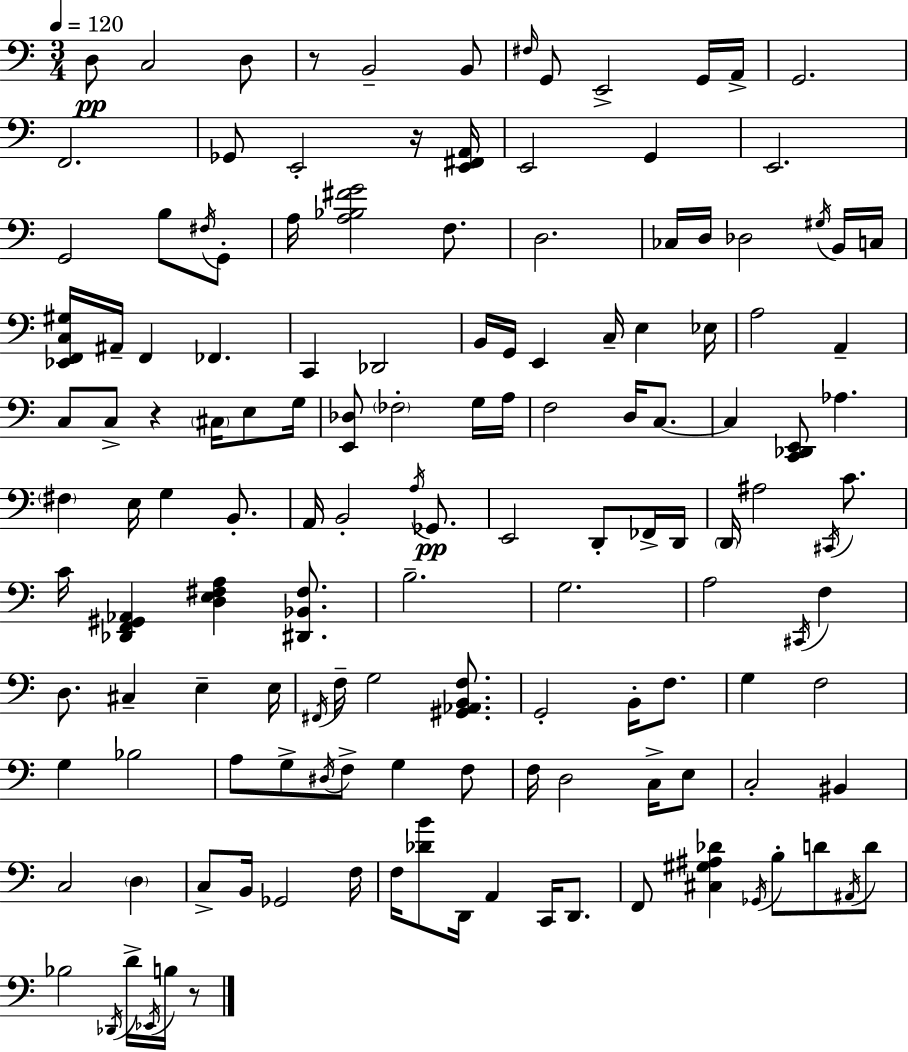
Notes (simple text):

D3/e C3/h D3/e R/e B2/h B2/e {F#3/s} G2/e E2/h G2/s A2/s G2/h. F2/h. Gb2/e E2/h R/s [E2,F#2,A2]/s E2/h G2/q E2/h. G2/h B3/e {F#3/s} G2/e A3/s [A3,Bb3,F#4,G4]/h F3/e. D3/h. Cb3/s D3/s Db3/h {G#3/s} B2/s C3/s [Eb2,F2,C3,G#3]/s A#2/s F2/q Fb2/q. C2/q Db2/h B2/s G2/s E2/q C3/s E3/q Eb3/s A3/h A2/q C3/e C3/e R/q C#3/s E3/e G3/s [E2,Db3]/e Fb3/h G3/s A3/s F3/h D3/s C3/e. C3/q [C2,Db2,E2]/e Ab3/q. F#3/q E3/s G3/q B2/e. A2/s B2/h {A3/s} Gb2/e. E2/h D2/e Fb2/s D2/s D2/s A#3/h {C#2/s} C4/e. C4/s [Db2,F2,G#2,Ab2]/q [D3,E3,F#3,A3]/q [D#2,Bb2,F#3]/e. B3/h. G3/h. A3/h {C#2/s} F3/q D3/e. C#3/q E3/q E3/s {F#2/s} F3/s G3/h [G#2,Ab2,B2,F3]/e. G2/h B2/s F3/e. G3/q F3/h G3/q Bb3/h A3/e G3/e {D#3/s} F3/e G3/q F3/e F3/s D3/h C3/s E3/e C3/h B#2/q C3/h D3/q C3/e B2/s Gb2/h F3/s F3/s [Db4,B4]/e D2/s A2/q C2/s D2/e. F2/e [C#3,G#3,A#3,Db4]/q {Gb2/s} B3/e D4/e {A#2/s} D4/e Bb3/h {Db2/s} D4/s {Eb2/s} B3/s R/e